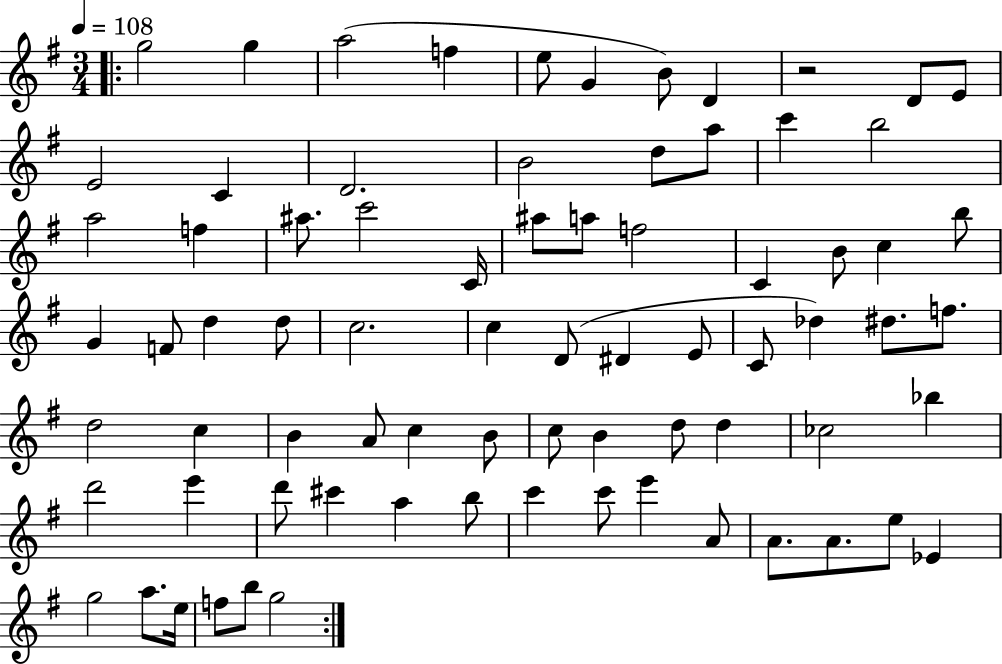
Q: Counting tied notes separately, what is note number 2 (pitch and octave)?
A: G5